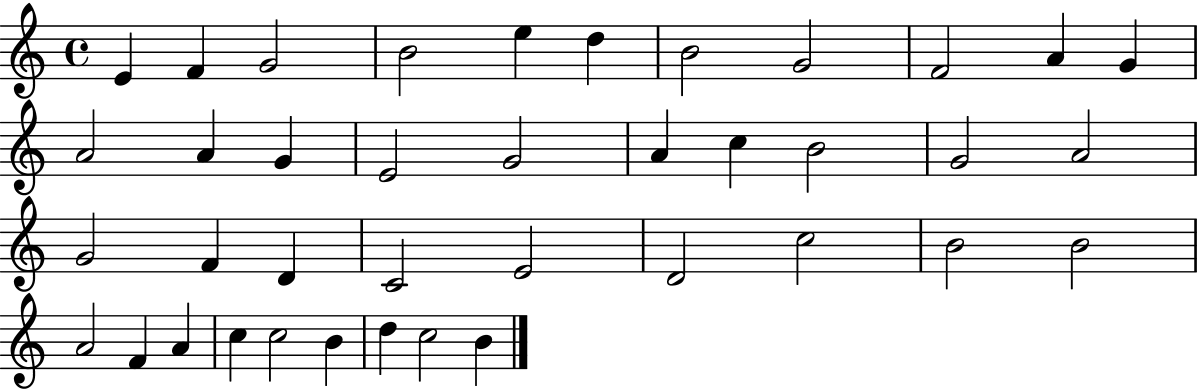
{
  \clef treble
  \time 4/4
  \defaultTimeSignature
  \key c \major
  e'4 f'4 g'2 | b'2 e''4 d''4 | b'2 g'2 | f'2 a'4 g'4 | \break a'2 a'4 g'4 | e'2 g'2 | a'4 c''4 b'2 | g'2 a'2 | \break g'2 f'4 d'4 | c'2 e'2 | d'2 c''2 | b'2 b'2 | \break a'2 f'4 a'4 | c''4 c''2 b'4 | d''4 c''2 b'4 | \bar "|."
}